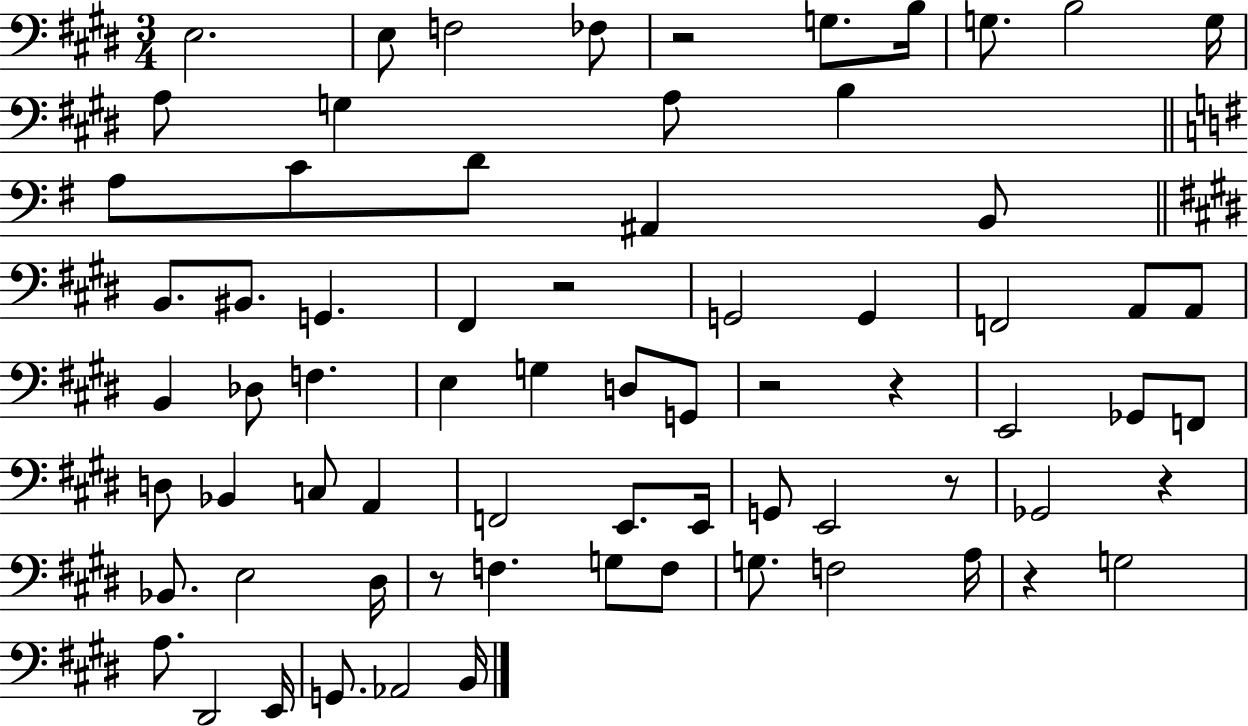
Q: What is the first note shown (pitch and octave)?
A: E3